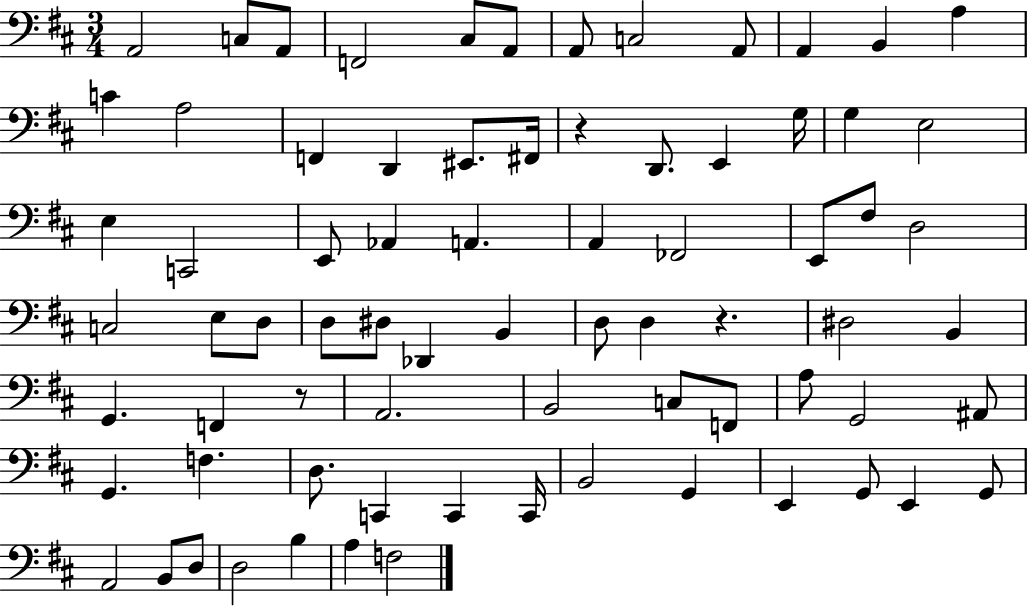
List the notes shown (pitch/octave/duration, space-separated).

A2/h C3/e A2/e F2/h C#3/e A2/e A2/e C3/h A2/e A2/q B2/q A3/q C4/q A3/h F2/q D2/q E#2/e. F#2/s R/q D2/e. E2/q G3/s G3/q E3/h E3/q C2/h E2/e Ab2/q A2/q. A2/q Fb2/h E2/e F#3/e D3/h C3/h E3/e D3/e D3/e D#3/e Db2/q B2/q D3/e D3/q R/q. D#3/h B2/q G2/q. F2/q R/e A2/h. B2/h C3/e F2/e A3/e G2/h A#2/e G2/q. F3/q. D3/e. C2/q C2/q C2/s B2/h G2/q E2/q G2/e E2/q G2/e A2/h B2/e D3/e D3/h B3/q A3/q F3/h